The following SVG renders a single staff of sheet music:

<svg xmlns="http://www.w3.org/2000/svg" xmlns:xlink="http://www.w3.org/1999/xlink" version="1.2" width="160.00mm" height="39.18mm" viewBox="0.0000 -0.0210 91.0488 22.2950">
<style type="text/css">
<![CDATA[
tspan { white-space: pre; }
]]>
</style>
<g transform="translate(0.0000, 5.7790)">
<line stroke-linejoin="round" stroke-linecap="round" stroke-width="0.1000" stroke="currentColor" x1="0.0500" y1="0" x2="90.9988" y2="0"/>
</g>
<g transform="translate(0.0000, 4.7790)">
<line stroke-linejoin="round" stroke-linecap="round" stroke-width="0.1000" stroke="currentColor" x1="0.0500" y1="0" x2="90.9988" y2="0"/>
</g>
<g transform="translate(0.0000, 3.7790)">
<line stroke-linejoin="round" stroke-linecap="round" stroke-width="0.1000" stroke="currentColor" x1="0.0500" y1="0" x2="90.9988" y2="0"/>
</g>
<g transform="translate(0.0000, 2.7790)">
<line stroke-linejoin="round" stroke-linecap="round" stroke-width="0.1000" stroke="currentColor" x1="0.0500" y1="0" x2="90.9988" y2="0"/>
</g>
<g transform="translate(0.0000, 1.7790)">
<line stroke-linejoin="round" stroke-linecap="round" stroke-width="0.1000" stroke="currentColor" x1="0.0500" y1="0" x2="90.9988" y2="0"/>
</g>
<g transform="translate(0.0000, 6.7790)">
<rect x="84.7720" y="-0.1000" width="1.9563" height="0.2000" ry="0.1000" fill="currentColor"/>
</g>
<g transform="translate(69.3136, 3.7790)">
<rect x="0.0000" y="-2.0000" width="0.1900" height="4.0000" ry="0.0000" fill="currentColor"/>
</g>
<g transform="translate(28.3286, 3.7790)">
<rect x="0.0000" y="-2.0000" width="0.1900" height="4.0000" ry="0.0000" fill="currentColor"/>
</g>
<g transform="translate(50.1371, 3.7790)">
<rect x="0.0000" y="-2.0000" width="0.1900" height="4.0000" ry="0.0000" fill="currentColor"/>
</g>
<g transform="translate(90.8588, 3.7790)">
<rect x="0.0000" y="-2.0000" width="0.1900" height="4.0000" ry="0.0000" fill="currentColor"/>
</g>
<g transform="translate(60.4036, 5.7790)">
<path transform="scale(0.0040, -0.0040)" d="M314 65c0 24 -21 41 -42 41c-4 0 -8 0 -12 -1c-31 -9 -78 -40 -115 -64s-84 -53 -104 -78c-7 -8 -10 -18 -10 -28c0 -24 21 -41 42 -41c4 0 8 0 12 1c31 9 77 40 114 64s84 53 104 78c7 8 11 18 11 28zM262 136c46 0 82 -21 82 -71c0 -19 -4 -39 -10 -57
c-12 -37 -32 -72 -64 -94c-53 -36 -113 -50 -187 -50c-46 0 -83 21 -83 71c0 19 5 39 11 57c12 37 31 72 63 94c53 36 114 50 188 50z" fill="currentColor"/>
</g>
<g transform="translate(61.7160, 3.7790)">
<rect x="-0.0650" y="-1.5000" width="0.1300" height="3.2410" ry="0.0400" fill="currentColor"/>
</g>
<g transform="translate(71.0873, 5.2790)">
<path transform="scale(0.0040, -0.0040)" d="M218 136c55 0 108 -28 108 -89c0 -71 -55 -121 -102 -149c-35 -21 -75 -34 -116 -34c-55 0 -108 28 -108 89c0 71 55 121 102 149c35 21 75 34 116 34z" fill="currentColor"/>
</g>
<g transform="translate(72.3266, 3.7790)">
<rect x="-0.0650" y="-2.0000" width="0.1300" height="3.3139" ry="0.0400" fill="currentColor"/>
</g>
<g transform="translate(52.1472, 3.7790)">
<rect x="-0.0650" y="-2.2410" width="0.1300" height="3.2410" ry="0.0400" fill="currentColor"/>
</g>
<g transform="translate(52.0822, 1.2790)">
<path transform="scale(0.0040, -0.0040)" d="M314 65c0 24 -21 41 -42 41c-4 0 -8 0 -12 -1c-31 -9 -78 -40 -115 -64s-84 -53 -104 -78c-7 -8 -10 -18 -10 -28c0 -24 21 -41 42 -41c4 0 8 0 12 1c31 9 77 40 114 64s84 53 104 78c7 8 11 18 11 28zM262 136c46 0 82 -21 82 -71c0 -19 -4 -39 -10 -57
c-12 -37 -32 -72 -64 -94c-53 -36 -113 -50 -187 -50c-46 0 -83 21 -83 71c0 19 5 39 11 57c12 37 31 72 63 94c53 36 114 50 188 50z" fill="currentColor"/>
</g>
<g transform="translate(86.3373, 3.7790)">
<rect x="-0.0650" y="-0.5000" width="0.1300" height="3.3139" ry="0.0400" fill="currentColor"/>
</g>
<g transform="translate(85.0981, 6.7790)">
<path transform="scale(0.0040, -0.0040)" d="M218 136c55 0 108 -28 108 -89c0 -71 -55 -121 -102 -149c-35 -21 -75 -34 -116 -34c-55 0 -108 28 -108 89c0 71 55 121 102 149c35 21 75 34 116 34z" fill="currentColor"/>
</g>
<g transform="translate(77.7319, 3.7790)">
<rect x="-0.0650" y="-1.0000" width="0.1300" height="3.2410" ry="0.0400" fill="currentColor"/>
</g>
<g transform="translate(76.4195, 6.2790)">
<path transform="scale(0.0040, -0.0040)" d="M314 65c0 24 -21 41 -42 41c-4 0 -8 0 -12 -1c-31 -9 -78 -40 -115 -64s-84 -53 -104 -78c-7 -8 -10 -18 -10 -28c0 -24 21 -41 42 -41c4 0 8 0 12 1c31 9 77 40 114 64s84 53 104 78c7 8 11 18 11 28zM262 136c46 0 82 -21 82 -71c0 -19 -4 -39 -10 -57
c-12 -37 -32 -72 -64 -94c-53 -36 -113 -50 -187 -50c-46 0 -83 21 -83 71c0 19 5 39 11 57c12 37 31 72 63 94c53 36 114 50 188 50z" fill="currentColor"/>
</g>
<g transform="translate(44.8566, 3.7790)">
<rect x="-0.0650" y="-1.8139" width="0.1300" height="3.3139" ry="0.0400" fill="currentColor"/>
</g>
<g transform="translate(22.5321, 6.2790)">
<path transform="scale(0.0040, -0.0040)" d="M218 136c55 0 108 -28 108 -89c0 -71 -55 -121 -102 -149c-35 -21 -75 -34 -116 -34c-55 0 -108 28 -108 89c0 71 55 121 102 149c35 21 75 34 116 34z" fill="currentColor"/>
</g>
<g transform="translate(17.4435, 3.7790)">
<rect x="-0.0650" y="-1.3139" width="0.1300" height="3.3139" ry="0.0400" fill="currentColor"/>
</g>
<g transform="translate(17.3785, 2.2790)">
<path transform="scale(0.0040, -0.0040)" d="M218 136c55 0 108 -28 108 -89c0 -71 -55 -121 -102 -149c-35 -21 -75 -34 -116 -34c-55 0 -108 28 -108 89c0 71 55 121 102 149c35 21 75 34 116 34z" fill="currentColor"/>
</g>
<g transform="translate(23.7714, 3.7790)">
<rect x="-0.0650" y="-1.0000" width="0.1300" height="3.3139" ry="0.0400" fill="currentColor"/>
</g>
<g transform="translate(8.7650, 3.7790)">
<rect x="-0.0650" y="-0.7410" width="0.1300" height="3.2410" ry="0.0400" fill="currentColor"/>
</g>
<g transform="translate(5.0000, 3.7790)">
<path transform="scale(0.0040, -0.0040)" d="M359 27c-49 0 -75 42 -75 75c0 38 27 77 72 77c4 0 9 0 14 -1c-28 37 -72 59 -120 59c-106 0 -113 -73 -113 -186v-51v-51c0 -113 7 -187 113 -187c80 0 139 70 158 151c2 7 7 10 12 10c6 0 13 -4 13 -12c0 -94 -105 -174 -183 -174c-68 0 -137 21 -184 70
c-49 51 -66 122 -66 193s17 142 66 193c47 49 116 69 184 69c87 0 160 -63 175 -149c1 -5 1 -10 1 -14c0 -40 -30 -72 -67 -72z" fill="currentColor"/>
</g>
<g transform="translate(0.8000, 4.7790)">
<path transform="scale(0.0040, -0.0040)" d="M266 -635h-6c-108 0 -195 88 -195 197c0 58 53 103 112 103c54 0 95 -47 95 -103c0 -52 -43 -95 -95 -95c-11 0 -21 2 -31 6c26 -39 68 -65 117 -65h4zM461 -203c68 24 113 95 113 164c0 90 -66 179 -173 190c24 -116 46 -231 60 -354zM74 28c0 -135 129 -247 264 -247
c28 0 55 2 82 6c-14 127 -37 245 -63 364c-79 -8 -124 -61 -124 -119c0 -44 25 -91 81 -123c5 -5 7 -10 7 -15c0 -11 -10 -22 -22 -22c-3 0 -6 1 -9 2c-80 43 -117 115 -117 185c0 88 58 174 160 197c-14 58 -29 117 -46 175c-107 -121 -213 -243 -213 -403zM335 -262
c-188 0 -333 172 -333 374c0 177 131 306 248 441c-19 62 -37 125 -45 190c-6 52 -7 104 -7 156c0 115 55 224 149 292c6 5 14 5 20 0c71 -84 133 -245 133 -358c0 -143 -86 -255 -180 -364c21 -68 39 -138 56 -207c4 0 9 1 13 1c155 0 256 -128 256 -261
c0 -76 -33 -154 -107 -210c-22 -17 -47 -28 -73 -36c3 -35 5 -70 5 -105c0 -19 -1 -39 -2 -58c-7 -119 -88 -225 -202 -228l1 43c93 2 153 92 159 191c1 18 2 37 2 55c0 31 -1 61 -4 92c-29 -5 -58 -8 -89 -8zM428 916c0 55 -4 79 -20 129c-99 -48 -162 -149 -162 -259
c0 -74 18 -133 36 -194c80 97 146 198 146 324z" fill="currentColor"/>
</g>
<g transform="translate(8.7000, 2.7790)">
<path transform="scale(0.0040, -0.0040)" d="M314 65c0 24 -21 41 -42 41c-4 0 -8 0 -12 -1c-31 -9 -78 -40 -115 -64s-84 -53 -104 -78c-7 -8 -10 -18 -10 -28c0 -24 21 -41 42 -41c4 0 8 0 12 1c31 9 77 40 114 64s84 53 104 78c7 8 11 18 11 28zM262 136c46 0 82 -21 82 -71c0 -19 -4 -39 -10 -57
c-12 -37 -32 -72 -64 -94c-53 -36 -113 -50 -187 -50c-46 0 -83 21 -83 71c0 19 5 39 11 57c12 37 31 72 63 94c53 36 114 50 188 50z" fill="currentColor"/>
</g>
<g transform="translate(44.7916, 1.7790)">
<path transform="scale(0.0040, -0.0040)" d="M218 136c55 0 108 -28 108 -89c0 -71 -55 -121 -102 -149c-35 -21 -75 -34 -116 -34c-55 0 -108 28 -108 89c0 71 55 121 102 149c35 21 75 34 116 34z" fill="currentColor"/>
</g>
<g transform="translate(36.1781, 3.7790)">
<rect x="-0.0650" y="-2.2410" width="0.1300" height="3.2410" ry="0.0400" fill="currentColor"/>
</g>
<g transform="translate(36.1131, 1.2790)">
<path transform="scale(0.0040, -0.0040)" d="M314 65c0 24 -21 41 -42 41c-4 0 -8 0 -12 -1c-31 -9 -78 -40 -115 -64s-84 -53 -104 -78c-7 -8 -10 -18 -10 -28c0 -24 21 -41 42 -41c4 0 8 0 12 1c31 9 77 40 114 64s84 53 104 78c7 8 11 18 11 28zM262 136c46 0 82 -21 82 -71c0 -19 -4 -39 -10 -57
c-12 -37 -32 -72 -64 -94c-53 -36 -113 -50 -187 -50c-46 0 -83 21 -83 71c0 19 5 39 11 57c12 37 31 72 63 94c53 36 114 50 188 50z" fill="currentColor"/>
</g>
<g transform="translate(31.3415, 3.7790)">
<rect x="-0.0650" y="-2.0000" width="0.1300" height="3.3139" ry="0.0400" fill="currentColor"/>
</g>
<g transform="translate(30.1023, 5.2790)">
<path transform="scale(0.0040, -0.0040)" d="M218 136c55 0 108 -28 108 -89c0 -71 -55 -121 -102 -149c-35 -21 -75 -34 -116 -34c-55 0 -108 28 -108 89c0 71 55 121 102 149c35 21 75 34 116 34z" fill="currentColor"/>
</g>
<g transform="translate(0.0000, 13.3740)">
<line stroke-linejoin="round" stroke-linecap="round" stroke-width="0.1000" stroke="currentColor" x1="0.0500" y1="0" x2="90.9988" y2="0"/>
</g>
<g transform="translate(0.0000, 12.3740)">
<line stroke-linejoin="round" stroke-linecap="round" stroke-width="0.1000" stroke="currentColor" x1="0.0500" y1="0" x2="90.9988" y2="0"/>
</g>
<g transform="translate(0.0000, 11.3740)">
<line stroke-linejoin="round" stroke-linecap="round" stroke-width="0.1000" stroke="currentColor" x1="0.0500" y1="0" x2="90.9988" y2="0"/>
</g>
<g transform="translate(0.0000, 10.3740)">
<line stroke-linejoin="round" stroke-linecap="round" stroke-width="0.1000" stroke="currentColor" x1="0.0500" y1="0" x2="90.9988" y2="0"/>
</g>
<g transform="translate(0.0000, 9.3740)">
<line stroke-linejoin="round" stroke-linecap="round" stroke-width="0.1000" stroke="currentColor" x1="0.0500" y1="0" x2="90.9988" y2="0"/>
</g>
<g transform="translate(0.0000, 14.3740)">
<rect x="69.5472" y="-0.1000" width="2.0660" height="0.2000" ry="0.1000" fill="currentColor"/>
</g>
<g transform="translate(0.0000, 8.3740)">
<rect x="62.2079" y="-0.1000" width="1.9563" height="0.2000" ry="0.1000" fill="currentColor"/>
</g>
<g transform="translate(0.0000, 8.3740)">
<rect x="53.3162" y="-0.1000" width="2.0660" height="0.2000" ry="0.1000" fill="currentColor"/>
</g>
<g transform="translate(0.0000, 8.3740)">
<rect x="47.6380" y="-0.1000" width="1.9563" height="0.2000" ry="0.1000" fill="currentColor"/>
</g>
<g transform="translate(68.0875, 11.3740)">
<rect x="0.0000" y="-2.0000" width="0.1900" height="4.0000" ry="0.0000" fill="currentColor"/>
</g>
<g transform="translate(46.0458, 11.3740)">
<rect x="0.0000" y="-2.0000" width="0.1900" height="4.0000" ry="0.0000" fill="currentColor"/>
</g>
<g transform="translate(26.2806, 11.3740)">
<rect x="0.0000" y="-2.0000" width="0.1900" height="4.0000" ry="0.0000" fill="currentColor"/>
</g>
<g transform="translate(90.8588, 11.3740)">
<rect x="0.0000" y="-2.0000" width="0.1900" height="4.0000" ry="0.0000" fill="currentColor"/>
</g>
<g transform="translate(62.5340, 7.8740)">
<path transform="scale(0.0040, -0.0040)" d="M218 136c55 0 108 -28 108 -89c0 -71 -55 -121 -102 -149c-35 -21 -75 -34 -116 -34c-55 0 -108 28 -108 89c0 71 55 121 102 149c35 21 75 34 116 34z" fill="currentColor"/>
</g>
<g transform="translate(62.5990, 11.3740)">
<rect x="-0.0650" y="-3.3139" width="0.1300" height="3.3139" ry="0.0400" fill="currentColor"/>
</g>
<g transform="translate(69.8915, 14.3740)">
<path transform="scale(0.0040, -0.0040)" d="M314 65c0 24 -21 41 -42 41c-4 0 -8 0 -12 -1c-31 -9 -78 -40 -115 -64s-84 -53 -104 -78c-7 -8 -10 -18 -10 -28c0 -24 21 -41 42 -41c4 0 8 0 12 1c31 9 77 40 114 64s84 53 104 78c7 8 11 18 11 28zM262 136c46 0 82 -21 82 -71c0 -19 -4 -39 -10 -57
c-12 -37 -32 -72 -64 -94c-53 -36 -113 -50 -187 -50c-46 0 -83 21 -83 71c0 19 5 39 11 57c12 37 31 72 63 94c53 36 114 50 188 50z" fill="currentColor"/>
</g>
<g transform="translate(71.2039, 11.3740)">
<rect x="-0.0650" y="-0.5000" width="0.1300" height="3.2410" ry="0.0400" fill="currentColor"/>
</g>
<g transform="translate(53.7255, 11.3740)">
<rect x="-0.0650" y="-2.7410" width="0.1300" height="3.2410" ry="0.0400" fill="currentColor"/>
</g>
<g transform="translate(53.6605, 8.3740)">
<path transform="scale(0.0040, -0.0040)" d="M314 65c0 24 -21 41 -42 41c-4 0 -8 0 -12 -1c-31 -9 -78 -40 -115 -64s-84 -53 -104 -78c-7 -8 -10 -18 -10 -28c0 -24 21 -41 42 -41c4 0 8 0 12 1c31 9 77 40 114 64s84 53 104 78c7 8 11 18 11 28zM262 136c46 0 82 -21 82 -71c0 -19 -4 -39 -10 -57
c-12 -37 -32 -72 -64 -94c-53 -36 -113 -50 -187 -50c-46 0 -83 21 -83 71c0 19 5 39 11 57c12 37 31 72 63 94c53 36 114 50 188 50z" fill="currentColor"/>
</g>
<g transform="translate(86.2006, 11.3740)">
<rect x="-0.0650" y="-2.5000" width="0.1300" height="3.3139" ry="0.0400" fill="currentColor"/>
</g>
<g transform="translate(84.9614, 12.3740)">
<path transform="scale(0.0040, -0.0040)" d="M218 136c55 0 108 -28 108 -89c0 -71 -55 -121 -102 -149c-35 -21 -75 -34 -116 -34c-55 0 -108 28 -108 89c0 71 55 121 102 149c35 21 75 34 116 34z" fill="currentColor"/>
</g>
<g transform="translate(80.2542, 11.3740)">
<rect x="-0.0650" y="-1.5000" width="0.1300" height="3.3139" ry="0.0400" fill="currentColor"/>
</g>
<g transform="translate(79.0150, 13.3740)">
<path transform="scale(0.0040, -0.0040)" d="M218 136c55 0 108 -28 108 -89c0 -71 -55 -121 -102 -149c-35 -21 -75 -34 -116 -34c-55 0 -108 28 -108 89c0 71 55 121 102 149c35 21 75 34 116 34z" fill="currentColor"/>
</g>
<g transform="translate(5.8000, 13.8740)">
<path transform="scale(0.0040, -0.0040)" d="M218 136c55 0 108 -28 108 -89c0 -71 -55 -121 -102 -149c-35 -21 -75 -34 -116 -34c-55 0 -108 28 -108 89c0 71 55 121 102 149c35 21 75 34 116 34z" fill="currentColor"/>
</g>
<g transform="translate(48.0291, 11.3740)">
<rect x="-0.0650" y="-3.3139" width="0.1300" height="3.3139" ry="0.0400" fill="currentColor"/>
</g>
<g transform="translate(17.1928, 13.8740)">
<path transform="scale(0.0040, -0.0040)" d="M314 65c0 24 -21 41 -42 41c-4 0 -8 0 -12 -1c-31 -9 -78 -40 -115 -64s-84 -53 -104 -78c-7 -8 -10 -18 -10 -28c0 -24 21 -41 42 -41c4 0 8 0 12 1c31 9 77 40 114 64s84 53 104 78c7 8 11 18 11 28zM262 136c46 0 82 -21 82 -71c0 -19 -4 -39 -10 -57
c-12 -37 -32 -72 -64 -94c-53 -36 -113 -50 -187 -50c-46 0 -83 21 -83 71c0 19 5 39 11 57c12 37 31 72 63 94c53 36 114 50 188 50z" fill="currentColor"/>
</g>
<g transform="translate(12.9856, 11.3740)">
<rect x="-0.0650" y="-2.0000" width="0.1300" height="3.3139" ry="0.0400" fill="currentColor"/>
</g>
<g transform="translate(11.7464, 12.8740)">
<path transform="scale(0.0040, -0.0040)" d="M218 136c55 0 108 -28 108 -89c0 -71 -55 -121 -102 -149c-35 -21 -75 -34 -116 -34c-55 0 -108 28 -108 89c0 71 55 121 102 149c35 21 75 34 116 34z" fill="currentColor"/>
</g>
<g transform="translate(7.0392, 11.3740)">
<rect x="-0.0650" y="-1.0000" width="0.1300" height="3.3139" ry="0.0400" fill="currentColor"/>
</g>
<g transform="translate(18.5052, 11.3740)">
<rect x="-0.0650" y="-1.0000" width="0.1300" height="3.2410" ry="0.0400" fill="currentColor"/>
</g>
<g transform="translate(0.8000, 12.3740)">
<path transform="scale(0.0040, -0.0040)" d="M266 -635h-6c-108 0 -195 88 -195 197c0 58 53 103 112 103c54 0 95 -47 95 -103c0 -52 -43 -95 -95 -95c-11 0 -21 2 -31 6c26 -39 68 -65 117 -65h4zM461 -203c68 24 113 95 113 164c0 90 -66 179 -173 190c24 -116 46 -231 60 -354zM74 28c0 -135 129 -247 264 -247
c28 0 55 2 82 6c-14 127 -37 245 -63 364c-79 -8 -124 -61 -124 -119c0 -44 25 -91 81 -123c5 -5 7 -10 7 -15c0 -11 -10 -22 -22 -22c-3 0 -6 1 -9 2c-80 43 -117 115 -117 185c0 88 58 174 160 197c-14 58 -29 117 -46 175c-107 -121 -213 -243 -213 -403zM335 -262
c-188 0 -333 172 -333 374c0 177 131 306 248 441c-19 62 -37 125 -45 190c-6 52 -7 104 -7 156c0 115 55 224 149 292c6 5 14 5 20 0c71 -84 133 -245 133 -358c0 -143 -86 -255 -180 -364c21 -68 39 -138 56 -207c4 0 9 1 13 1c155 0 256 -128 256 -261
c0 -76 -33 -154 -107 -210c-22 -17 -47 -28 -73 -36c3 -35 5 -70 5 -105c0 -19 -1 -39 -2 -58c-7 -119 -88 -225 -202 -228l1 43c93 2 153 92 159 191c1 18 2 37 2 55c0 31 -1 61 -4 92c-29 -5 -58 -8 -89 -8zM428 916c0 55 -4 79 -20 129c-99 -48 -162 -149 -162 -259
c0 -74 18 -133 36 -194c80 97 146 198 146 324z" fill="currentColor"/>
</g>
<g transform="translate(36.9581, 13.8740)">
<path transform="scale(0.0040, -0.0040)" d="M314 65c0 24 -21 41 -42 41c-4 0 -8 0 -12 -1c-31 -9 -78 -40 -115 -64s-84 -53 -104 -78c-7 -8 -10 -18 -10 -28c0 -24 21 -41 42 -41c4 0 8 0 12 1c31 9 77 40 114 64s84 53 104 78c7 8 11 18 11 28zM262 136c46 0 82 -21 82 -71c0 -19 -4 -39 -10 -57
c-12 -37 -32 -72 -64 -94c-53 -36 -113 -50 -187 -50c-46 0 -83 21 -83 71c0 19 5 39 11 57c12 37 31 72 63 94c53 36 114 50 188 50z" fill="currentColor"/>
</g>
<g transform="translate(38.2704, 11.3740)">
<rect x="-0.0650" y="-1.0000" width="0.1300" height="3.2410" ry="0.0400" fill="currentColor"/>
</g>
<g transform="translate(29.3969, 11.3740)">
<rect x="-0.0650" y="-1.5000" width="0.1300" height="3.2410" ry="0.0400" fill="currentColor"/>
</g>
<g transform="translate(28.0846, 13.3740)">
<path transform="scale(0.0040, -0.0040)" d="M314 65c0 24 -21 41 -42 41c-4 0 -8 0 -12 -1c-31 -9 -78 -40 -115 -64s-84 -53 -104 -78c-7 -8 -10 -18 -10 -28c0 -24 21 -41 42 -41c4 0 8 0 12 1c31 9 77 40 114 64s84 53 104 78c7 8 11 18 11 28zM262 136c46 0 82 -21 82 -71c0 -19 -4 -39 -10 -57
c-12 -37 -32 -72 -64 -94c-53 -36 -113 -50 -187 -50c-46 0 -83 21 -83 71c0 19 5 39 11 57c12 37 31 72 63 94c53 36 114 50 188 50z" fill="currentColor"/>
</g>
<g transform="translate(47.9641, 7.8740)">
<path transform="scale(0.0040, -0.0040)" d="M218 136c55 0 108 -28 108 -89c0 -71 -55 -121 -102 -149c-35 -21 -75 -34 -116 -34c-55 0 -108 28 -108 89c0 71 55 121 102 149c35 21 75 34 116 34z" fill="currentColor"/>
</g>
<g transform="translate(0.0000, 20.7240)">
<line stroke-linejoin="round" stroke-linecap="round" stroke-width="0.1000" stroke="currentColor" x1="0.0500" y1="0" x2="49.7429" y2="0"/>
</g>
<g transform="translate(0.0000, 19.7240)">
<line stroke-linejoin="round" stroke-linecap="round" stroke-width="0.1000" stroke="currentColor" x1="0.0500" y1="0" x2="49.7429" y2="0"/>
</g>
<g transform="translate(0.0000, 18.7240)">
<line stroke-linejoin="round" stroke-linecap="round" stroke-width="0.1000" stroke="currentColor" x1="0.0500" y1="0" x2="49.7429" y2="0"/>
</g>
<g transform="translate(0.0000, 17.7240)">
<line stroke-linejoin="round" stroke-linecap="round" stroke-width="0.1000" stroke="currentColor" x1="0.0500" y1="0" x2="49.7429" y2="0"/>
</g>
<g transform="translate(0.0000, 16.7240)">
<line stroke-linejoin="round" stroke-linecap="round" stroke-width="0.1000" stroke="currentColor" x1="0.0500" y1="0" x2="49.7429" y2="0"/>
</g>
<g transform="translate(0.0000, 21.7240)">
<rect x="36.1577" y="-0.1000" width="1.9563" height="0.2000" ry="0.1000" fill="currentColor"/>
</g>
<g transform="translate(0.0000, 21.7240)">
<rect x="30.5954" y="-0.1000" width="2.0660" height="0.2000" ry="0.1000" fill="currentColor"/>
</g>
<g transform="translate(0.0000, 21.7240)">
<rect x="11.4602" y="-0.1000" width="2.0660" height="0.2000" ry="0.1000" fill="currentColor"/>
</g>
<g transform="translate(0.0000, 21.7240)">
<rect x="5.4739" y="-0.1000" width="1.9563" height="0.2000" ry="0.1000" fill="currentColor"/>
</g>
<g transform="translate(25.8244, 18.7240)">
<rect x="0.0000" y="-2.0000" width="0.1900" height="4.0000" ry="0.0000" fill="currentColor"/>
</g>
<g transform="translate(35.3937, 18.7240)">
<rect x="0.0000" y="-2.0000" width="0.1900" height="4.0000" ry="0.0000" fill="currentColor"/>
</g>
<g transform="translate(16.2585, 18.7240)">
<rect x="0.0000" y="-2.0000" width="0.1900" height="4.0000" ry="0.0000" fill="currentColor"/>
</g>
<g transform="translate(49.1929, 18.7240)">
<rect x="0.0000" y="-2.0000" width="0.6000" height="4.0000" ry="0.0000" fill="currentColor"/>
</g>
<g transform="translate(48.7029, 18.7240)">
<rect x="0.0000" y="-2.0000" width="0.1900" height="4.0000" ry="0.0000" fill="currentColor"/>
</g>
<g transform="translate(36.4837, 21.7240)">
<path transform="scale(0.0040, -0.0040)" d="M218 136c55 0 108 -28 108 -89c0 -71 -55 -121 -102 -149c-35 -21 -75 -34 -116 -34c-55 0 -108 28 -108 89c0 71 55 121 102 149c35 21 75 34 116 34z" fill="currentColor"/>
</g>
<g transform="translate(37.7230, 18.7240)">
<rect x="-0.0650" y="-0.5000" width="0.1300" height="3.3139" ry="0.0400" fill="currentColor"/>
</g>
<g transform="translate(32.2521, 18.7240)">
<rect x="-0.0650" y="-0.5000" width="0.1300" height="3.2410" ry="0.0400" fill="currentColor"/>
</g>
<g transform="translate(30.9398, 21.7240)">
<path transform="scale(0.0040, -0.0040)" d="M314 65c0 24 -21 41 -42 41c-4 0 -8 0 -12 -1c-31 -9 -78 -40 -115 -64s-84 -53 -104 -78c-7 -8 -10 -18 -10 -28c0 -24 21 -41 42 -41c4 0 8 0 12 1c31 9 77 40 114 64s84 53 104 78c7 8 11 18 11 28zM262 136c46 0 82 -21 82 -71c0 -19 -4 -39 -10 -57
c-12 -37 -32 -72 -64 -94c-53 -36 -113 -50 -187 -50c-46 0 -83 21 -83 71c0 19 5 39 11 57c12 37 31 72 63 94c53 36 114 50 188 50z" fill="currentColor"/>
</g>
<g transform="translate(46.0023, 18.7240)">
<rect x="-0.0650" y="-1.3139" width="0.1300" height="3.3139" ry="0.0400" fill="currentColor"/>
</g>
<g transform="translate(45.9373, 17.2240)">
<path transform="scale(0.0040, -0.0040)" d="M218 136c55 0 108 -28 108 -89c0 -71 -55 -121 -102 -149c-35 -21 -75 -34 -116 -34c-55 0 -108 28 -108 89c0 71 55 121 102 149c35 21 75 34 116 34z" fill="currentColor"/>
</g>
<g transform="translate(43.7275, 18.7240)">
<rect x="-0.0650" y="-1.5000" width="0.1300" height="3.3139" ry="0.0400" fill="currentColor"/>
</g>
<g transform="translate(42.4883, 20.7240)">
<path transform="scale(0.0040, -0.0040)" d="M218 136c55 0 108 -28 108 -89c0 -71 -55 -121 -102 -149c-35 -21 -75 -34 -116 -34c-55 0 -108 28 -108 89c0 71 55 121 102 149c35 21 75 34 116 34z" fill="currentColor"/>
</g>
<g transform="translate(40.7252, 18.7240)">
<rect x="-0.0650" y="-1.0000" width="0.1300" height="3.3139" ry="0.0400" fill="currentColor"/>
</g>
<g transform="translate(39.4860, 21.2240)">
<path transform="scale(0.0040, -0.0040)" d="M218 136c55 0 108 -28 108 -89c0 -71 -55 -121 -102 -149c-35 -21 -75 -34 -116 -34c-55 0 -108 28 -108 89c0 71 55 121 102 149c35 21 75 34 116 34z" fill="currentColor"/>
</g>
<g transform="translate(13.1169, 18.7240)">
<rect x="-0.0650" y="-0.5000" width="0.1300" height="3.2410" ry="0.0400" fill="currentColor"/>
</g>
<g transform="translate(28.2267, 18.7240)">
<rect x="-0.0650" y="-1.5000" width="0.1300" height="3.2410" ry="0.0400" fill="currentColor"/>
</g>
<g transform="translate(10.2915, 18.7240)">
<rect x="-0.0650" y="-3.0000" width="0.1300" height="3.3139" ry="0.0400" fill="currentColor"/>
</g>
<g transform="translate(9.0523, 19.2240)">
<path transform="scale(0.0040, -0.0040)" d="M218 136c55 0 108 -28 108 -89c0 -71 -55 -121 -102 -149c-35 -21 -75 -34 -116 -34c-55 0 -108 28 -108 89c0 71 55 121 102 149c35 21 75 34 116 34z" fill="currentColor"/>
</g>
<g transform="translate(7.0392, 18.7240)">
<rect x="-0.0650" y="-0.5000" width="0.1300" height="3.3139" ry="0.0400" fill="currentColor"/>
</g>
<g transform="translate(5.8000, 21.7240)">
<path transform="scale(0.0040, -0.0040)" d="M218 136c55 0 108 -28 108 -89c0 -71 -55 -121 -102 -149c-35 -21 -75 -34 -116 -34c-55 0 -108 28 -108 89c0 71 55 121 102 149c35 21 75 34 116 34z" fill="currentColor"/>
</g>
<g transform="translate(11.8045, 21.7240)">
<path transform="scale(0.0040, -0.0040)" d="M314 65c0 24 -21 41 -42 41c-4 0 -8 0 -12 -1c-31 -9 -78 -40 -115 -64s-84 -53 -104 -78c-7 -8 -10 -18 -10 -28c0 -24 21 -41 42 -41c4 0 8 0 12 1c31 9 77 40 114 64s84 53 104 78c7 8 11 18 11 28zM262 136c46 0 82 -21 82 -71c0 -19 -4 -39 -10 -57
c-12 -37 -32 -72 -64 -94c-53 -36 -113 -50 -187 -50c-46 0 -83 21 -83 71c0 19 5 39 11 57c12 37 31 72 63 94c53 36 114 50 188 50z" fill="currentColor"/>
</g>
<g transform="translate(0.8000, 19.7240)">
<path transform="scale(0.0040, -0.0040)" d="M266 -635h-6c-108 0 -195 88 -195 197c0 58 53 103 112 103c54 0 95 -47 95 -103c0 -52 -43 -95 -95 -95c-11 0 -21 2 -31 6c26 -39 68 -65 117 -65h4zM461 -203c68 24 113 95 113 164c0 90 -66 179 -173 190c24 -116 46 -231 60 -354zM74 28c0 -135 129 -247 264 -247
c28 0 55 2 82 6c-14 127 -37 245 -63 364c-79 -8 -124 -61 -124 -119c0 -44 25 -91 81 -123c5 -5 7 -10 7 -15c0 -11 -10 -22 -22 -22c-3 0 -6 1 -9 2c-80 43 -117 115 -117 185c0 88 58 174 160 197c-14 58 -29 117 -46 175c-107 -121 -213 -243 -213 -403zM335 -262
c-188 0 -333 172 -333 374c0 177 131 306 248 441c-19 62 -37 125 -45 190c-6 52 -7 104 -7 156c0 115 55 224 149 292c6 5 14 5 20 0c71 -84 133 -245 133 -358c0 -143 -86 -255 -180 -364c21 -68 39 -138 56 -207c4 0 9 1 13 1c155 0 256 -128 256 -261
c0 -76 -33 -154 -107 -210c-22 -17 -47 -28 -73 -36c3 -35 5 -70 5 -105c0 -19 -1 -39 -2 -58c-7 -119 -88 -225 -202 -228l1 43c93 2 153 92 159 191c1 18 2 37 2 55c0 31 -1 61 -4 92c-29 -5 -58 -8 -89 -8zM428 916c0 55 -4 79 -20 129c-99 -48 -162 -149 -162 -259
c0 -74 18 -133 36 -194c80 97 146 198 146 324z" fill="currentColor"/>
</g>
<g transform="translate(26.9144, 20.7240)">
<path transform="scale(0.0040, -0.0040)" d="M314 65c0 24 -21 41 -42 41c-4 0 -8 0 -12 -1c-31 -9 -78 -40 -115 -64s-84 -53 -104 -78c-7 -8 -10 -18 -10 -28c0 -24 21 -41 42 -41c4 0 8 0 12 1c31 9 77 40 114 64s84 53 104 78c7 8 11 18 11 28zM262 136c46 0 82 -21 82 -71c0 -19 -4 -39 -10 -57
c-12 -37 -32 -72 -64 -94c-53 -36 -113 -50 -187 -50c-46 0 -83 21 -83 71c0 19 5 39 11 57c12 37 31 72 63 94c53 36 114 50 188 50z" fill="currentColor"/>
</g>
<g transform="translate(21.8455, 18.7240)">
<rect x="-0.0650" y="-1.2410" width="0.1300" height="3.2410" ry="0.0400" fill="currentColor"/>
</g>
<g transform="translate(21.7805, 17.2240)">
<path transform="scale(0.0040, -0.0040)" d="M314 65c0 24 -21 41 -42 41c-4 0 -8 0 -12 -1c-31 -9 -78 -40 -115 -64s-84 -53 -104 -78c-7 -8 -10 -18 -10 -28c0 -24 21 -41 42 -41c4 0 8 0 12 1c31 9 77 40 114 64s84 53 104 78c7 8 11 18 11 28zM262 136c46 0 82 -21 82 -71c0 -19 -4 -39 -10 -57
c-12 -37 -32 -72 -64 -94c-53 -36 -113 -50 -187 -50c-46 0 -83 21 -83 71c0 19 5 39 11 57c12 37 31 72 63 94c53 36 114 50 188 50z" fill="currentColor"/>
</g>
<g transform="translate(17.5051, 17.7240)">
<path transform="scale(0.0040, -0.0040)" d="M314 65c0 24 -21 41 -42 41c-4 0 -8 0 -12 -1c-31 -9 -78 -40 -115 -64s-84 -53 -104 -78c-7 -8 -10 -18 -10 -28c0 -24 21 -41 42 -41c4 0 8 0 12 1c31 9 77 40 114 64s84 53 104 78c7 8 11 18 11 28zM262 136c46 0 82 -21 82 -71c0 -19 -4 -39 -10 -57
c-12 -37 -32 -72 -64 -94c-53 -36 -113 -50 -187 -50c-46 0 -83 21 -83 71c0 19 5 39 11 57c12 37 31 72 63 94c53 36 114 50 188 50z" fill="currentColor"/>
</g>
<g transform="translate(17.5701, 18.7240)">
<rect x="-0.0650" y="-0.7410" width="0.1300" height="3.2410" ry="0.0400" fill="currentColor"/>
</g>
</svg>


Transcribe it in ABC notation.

X:1
T:
M:C
L:1/8
K:C
d4 e2 D2 | F2 g4 f2 | g4 E4 | F2 D4 C2 |
D2 F2 D4 | E4 D4 | b2 a4 b2 | C4 E2 G2 |
C2 A2 C4 | d4 e4 | E4 C4 | C2 D2 E2 e2 |]